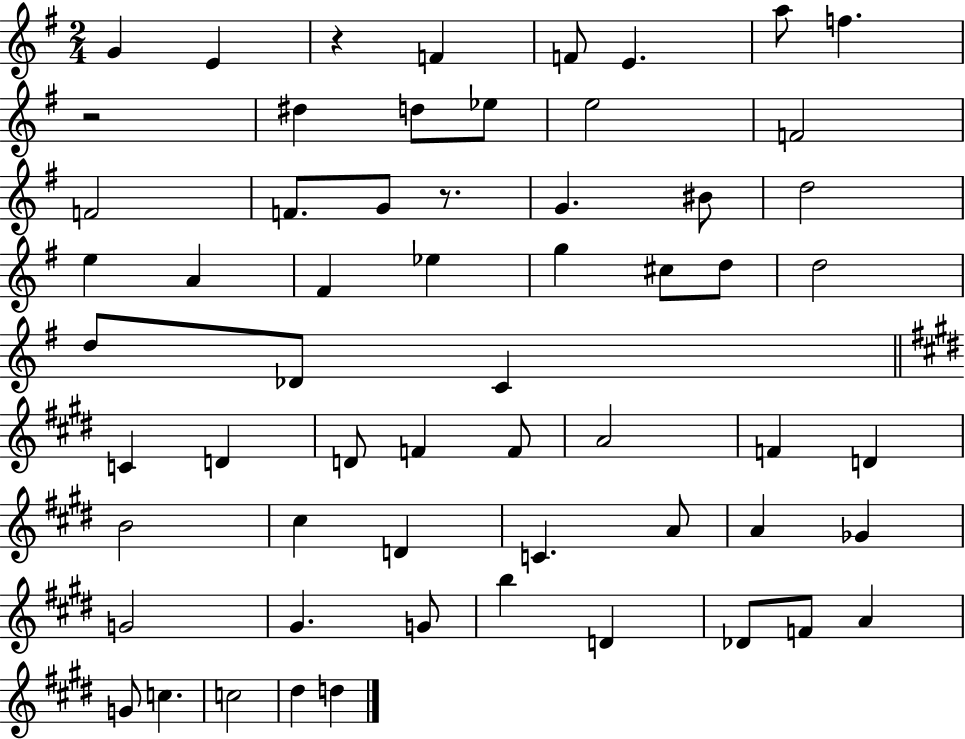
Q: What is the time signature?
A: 2/4